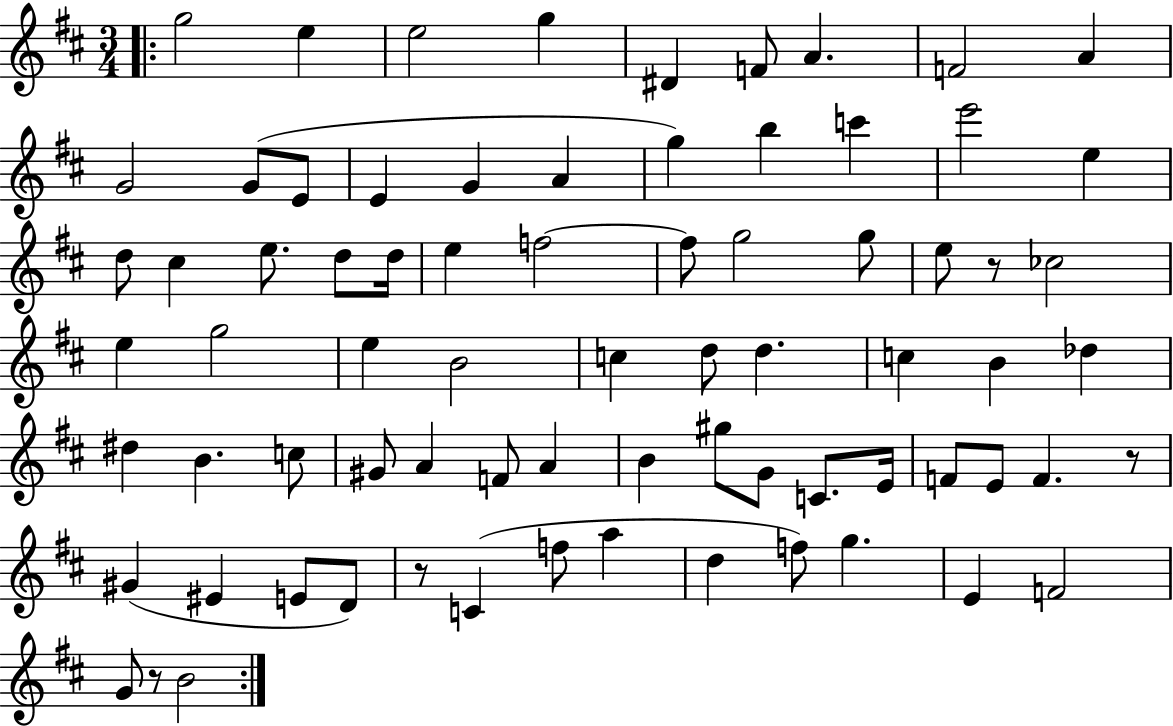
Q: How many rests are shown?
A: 4